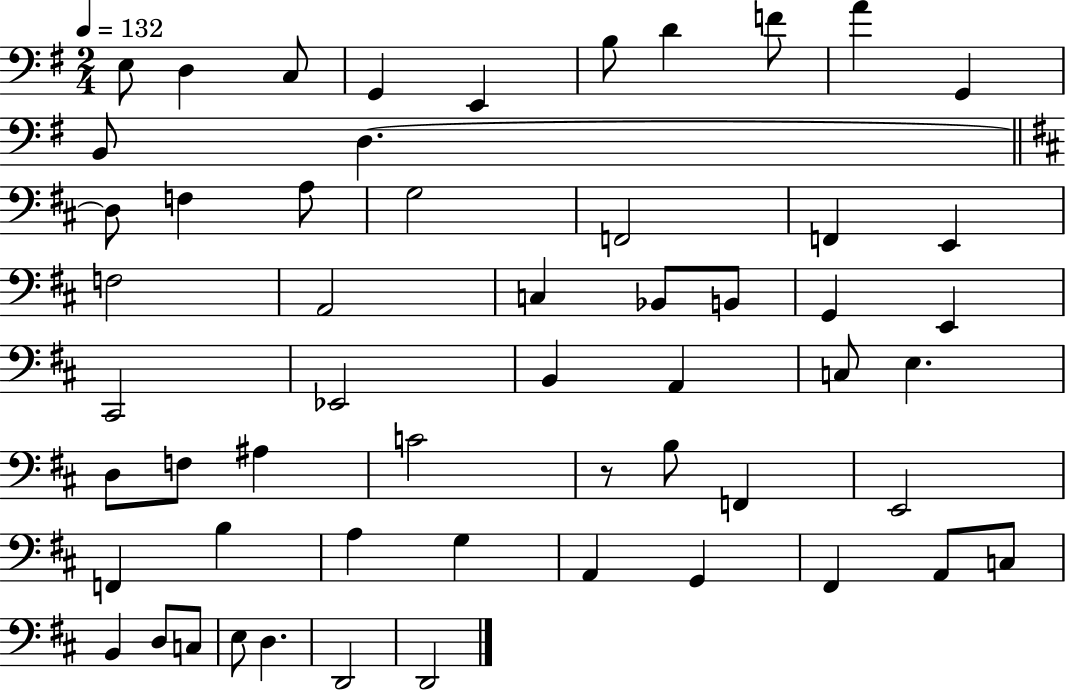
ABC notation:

X:1
T:
M:2/4
L:1/8
Q:1/4=132
K:G clef=bass
E, D,2 C, | G,,2 E,,2 | B, D2 =F | A2 G,,2 |
B,, D,3- ||
K:Bm clef=bass
D, =F,2 A, | G,4 | =F,,4 | =F,,2 E,,2 |
=F,4 | A,,4 | =C,2 _B,, =B,, | G,,2 E,,2 |
C,,4 | _E,,4 | B,,2 A,,2 | =C, E,3 |
D, =F, ^A,2 | =C4 | z B, =F,,2 | E,,4 |
=F,,2 B,2 | A,2 G,2 | A,,2 G,,2 | F,,2 A,, =C, |
B,,2 D, =C, | E, D,3 | D,,4 | D,,4 |]